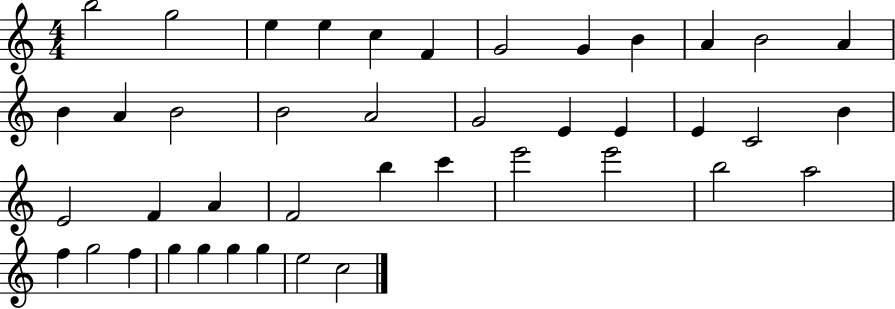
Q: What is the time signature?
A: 4/4